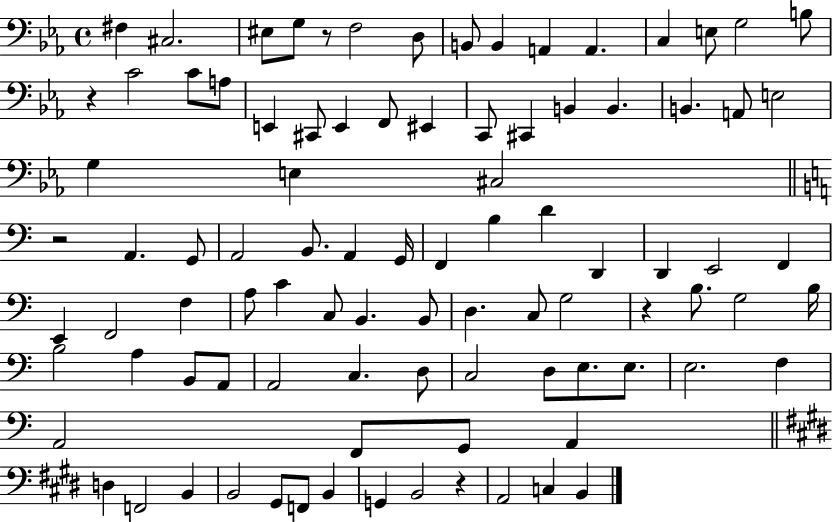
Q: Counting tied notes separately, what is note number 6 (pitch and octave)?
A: D3